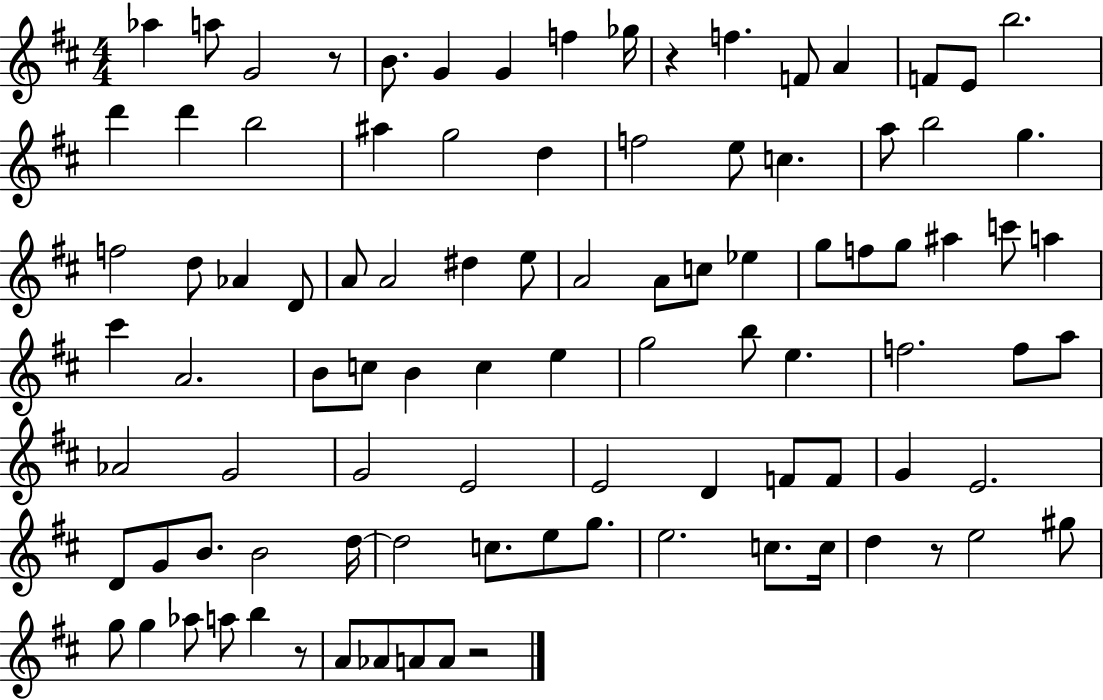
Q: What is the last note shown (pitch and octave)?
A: A4